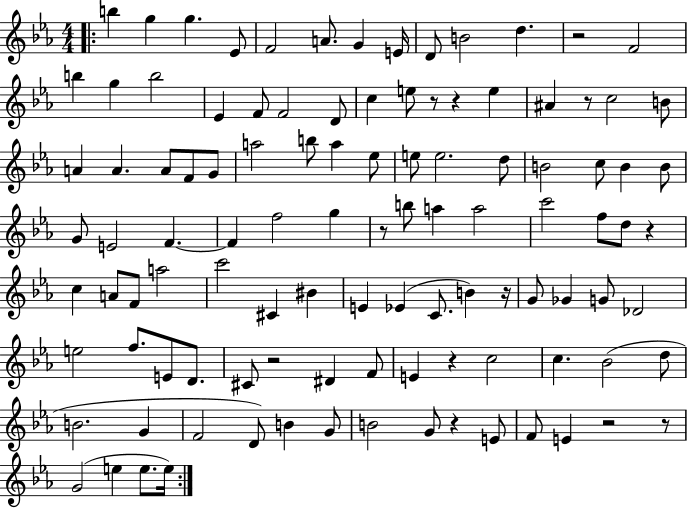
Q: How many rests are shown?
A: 12